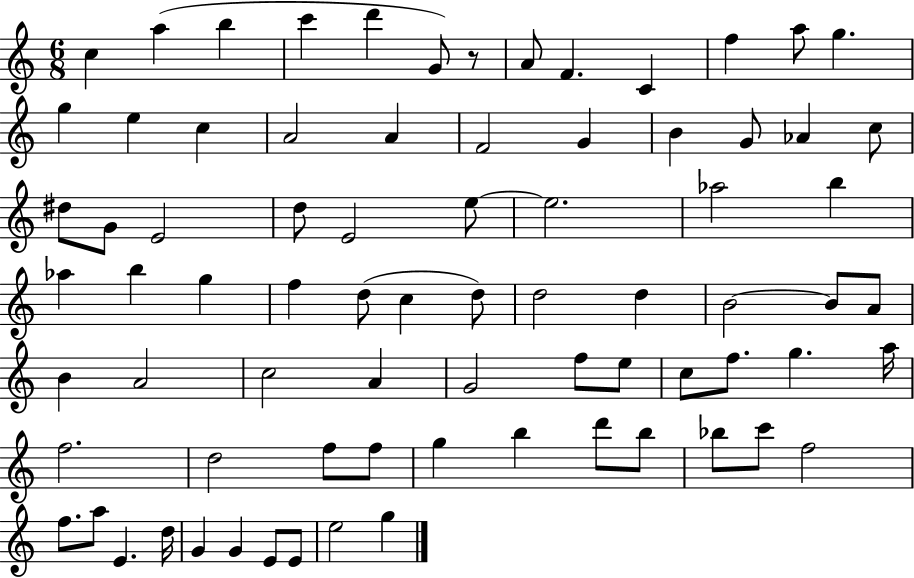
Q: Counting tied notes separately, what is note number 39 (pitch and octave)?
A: D5